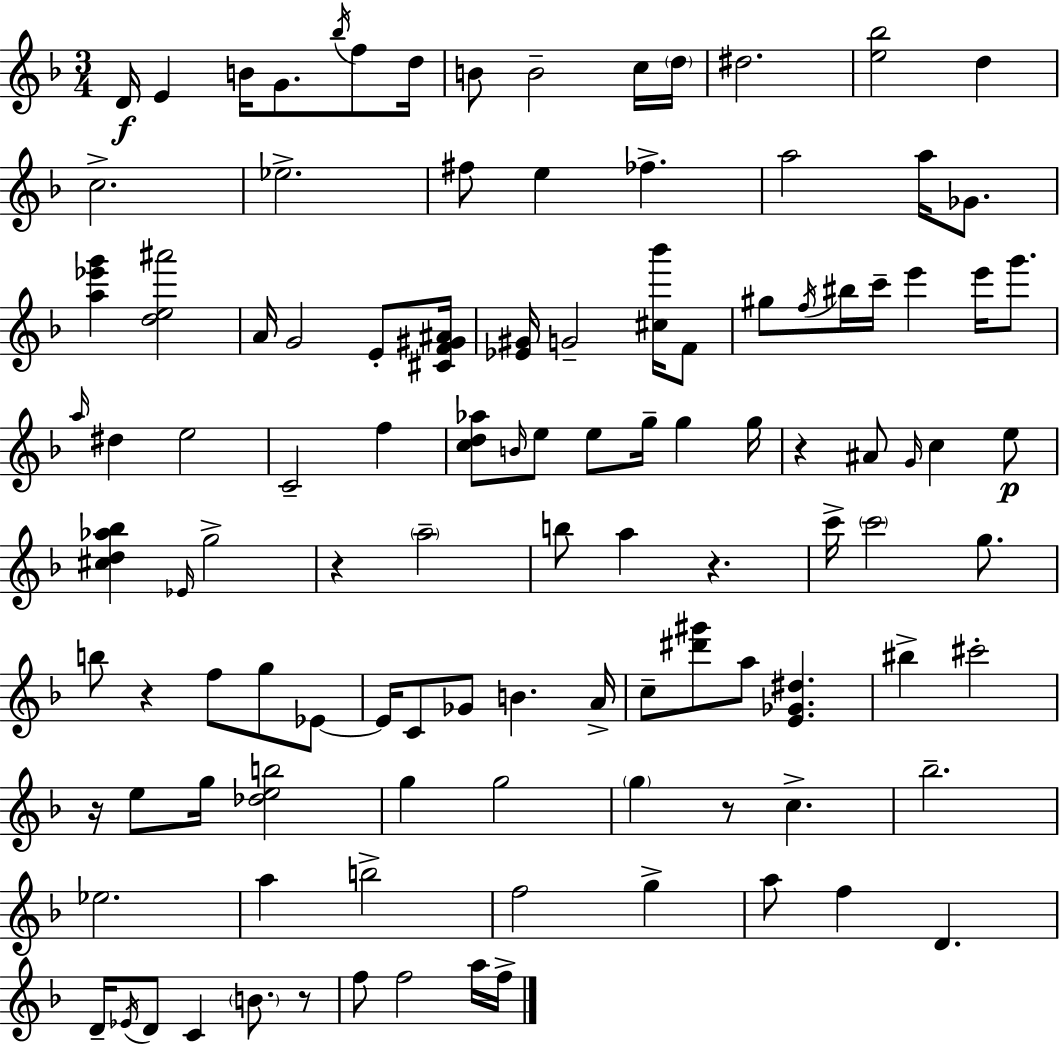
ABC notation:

X:1
T:
M:3/4
L:1/8
K:Dm
!f!D/2 E2 =B/2 G3/2 {/_b/2} f d/2 | =B !tenuto!=B4 c/2 d/2 | ^d6 | [eb]4 d2 |
!accent!c6 | !accent!_e6 | ^f e2 !accent!_f3 | a4 a/2 _G3/2 |
[a_e'g']2 [d=e^a']4 | A/2 G4 .E [^CF^G^A]/2 | [_E^G]/2 !tenuto!=G4 [^cb']/2 F | ^g {/f/2} ^b/2 !tenuto!c'/2 e'2 e'/2 =g'3/2 |
{a/2} ^d2 e4 | !tenuto!C4 f2 | [cd_a] {=B/2} e e !tenuto!g/2 g2 g/2 | z2 ^A {G/2} c2 !p!e |
[^cd_ab]2 {_E/2} !accent!g4 | z2 !tenuto!a4 | =b a2 z3 | !accent!c'/2 c'4 g3/2 |
=b z2 f g _E- | _E/2 C _G =B3 !accent!A/2 | !tenuto!c [^d'^g'] a [E_G^d]3 | !accent!^b2 .^c'4 |
z/2 e g/2 [_de=b]4 | g2 g4 | g2 z !accent!c3 | !tenuto!b6 |
_e6 | a2 !accent!=b4 | f4 !accent!g2 | a f2 D3 |
!tenuto!D/2 {/_E/2} D C2 =B3/2 z | f f4 a/2 !accent!f/2 |]